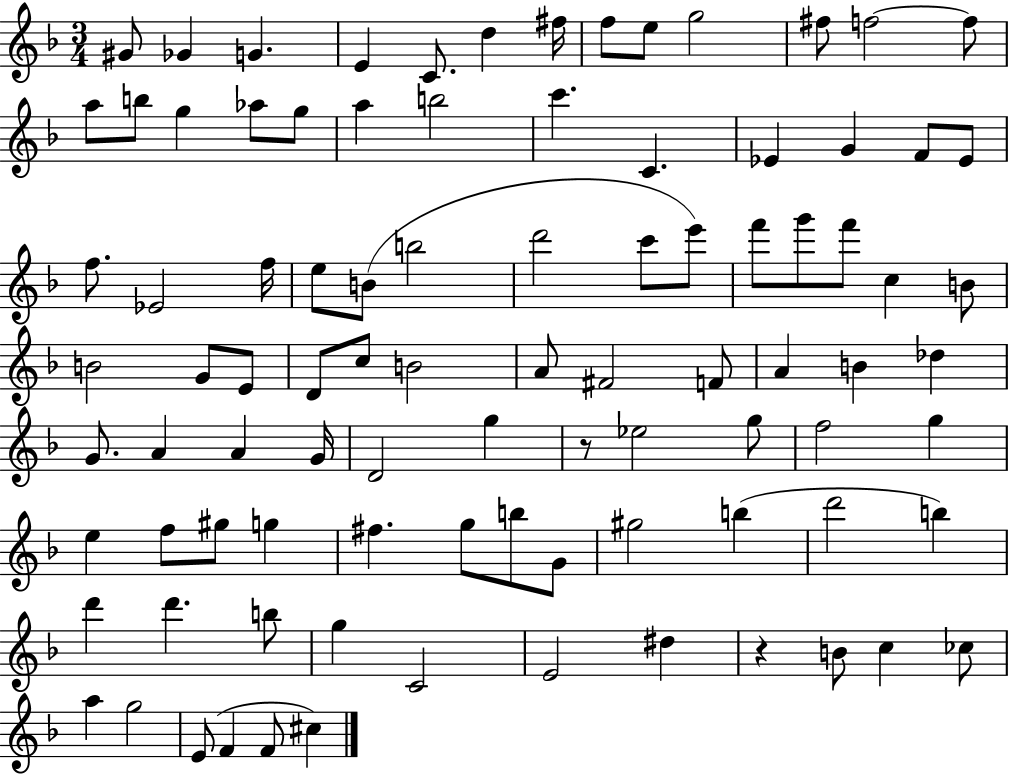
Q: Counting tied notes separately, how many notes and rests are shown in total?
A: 92